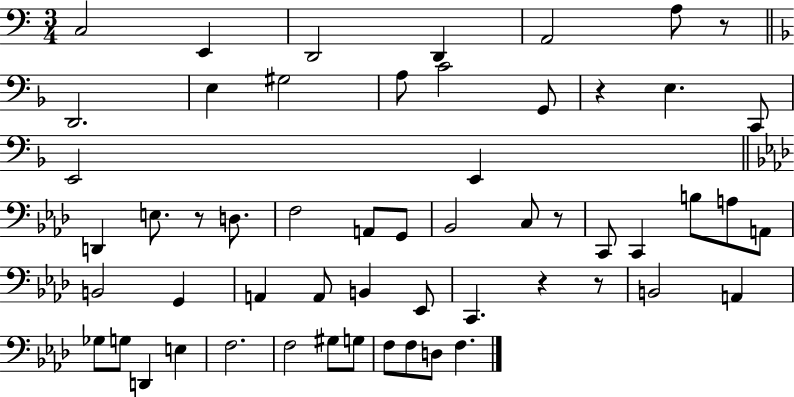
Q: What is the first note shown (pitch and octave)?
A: C3